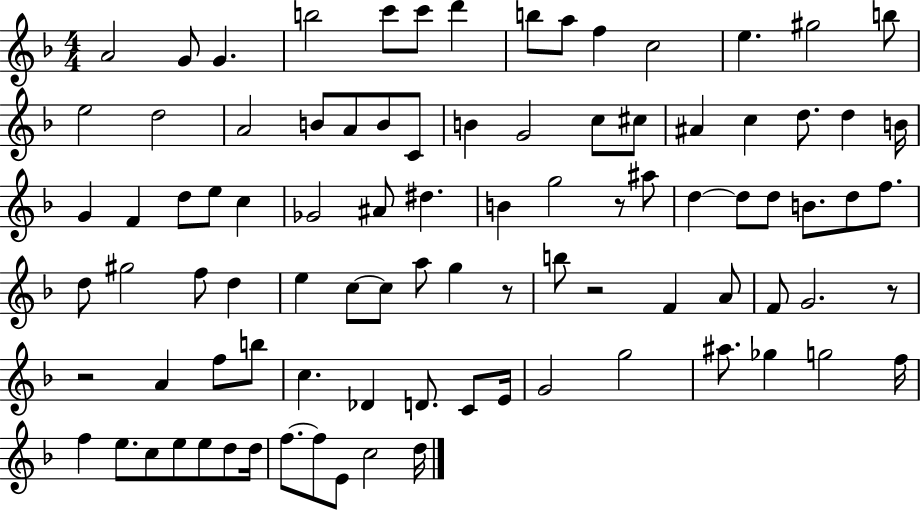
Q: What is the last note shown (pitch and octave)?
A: D5